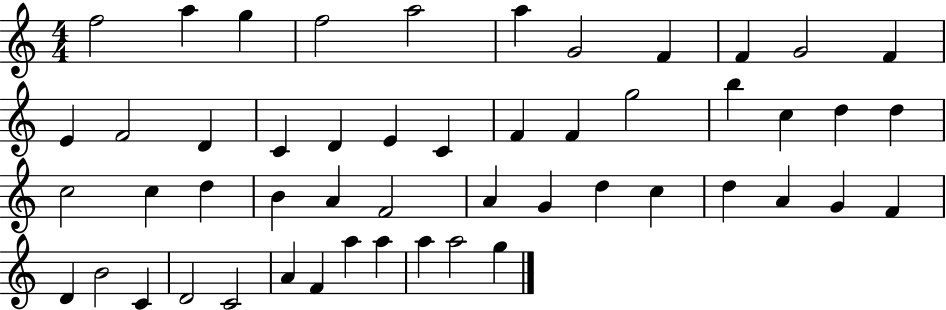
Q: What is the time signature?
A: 4/4